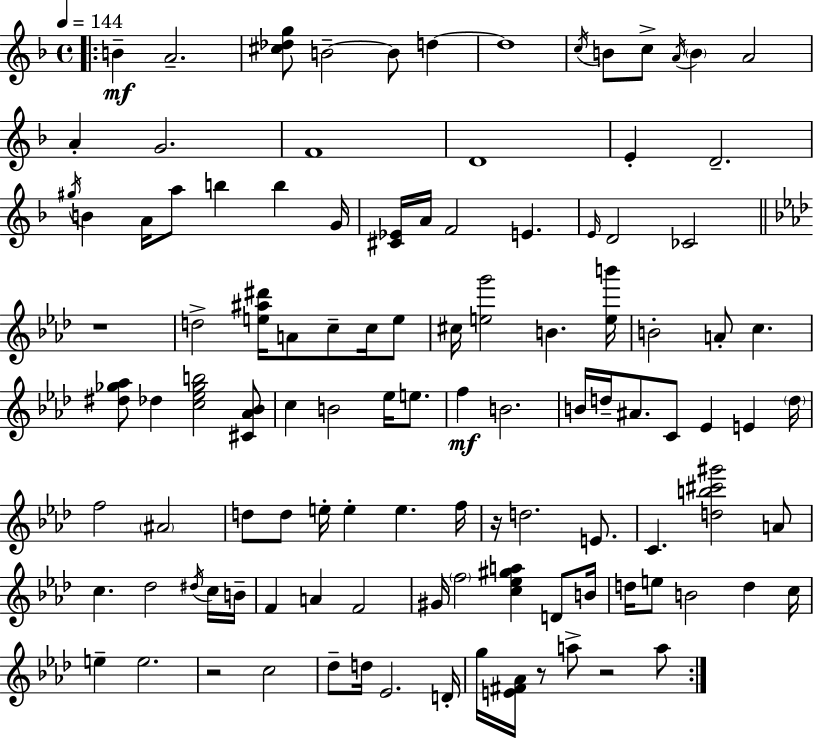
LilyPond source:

{
  \clef treble
  \time 4/4
  \defaultTimeSignature
  \key f \major
  \tempo 4 = 144
  \repeat volta 2 { \bar ".|:" b'4--\mf a'2.-- | <cis'' des'' g''>8 b'2--~ b'8 d''4~ | d''1 | \acciaccatura { c''16 } b'8 c''8-> \acciaccatura { a'16 } \parenthesize b'4 a'2 | \break a'4-. g'2. | f'1 | d'1 | e'4-. d'2.-- | \break \acciaccatura { gis''16 } b'4 a'16 a''8 b''4 b''4 g'16 | <cis' ees'>16 a'16 f'2 e'4. | \grace { e'16 } d'2 ces'2 | \bar "||" \break \key aes \major r1 | d''2-> <e'' ais'' dis'''>16 a'8 c''8-- c''16 e''8 | cis''16 <e'' g'''>2 b'4. <e'' b'''>16 | b'2-. a'8-. c''4. | \break <dis'' ges'' aes''>8 des''4 <c'' ees'' ges'' b''>2 <cis' aes' bes'>8 | c''4 b'2 ees''16 e''8. | f''4\mf b'2. | b'16 d''16-- ais'8. c'8 ees'4 e'4 \parenthesize d''16 | \break f''2 \parenthesize ais'2 | d''8 d''8 e''16-. e''4-. e''4. f''16 | r16 d''2. e'8. | c'4. <d'' b'' cis''' gis'''>2 a'8 | \break c''4. des''2 \acciaccatura { dis''16 } c''16 b'16-- | f'4 a'4 f'2 | gis'16 \parenthesize f''2 <c'' ees'' gis'' a''>4 d'8 b'16 | d''16 e''8 b'2 d''4 c''16 | \break e''4-- e''2. | r2 c''2 | des''8-- d''16 ees'2. d'16-. | g''16 <e' fis' aes'>16 r8 a''8-> r2 a''8 | \break }
}